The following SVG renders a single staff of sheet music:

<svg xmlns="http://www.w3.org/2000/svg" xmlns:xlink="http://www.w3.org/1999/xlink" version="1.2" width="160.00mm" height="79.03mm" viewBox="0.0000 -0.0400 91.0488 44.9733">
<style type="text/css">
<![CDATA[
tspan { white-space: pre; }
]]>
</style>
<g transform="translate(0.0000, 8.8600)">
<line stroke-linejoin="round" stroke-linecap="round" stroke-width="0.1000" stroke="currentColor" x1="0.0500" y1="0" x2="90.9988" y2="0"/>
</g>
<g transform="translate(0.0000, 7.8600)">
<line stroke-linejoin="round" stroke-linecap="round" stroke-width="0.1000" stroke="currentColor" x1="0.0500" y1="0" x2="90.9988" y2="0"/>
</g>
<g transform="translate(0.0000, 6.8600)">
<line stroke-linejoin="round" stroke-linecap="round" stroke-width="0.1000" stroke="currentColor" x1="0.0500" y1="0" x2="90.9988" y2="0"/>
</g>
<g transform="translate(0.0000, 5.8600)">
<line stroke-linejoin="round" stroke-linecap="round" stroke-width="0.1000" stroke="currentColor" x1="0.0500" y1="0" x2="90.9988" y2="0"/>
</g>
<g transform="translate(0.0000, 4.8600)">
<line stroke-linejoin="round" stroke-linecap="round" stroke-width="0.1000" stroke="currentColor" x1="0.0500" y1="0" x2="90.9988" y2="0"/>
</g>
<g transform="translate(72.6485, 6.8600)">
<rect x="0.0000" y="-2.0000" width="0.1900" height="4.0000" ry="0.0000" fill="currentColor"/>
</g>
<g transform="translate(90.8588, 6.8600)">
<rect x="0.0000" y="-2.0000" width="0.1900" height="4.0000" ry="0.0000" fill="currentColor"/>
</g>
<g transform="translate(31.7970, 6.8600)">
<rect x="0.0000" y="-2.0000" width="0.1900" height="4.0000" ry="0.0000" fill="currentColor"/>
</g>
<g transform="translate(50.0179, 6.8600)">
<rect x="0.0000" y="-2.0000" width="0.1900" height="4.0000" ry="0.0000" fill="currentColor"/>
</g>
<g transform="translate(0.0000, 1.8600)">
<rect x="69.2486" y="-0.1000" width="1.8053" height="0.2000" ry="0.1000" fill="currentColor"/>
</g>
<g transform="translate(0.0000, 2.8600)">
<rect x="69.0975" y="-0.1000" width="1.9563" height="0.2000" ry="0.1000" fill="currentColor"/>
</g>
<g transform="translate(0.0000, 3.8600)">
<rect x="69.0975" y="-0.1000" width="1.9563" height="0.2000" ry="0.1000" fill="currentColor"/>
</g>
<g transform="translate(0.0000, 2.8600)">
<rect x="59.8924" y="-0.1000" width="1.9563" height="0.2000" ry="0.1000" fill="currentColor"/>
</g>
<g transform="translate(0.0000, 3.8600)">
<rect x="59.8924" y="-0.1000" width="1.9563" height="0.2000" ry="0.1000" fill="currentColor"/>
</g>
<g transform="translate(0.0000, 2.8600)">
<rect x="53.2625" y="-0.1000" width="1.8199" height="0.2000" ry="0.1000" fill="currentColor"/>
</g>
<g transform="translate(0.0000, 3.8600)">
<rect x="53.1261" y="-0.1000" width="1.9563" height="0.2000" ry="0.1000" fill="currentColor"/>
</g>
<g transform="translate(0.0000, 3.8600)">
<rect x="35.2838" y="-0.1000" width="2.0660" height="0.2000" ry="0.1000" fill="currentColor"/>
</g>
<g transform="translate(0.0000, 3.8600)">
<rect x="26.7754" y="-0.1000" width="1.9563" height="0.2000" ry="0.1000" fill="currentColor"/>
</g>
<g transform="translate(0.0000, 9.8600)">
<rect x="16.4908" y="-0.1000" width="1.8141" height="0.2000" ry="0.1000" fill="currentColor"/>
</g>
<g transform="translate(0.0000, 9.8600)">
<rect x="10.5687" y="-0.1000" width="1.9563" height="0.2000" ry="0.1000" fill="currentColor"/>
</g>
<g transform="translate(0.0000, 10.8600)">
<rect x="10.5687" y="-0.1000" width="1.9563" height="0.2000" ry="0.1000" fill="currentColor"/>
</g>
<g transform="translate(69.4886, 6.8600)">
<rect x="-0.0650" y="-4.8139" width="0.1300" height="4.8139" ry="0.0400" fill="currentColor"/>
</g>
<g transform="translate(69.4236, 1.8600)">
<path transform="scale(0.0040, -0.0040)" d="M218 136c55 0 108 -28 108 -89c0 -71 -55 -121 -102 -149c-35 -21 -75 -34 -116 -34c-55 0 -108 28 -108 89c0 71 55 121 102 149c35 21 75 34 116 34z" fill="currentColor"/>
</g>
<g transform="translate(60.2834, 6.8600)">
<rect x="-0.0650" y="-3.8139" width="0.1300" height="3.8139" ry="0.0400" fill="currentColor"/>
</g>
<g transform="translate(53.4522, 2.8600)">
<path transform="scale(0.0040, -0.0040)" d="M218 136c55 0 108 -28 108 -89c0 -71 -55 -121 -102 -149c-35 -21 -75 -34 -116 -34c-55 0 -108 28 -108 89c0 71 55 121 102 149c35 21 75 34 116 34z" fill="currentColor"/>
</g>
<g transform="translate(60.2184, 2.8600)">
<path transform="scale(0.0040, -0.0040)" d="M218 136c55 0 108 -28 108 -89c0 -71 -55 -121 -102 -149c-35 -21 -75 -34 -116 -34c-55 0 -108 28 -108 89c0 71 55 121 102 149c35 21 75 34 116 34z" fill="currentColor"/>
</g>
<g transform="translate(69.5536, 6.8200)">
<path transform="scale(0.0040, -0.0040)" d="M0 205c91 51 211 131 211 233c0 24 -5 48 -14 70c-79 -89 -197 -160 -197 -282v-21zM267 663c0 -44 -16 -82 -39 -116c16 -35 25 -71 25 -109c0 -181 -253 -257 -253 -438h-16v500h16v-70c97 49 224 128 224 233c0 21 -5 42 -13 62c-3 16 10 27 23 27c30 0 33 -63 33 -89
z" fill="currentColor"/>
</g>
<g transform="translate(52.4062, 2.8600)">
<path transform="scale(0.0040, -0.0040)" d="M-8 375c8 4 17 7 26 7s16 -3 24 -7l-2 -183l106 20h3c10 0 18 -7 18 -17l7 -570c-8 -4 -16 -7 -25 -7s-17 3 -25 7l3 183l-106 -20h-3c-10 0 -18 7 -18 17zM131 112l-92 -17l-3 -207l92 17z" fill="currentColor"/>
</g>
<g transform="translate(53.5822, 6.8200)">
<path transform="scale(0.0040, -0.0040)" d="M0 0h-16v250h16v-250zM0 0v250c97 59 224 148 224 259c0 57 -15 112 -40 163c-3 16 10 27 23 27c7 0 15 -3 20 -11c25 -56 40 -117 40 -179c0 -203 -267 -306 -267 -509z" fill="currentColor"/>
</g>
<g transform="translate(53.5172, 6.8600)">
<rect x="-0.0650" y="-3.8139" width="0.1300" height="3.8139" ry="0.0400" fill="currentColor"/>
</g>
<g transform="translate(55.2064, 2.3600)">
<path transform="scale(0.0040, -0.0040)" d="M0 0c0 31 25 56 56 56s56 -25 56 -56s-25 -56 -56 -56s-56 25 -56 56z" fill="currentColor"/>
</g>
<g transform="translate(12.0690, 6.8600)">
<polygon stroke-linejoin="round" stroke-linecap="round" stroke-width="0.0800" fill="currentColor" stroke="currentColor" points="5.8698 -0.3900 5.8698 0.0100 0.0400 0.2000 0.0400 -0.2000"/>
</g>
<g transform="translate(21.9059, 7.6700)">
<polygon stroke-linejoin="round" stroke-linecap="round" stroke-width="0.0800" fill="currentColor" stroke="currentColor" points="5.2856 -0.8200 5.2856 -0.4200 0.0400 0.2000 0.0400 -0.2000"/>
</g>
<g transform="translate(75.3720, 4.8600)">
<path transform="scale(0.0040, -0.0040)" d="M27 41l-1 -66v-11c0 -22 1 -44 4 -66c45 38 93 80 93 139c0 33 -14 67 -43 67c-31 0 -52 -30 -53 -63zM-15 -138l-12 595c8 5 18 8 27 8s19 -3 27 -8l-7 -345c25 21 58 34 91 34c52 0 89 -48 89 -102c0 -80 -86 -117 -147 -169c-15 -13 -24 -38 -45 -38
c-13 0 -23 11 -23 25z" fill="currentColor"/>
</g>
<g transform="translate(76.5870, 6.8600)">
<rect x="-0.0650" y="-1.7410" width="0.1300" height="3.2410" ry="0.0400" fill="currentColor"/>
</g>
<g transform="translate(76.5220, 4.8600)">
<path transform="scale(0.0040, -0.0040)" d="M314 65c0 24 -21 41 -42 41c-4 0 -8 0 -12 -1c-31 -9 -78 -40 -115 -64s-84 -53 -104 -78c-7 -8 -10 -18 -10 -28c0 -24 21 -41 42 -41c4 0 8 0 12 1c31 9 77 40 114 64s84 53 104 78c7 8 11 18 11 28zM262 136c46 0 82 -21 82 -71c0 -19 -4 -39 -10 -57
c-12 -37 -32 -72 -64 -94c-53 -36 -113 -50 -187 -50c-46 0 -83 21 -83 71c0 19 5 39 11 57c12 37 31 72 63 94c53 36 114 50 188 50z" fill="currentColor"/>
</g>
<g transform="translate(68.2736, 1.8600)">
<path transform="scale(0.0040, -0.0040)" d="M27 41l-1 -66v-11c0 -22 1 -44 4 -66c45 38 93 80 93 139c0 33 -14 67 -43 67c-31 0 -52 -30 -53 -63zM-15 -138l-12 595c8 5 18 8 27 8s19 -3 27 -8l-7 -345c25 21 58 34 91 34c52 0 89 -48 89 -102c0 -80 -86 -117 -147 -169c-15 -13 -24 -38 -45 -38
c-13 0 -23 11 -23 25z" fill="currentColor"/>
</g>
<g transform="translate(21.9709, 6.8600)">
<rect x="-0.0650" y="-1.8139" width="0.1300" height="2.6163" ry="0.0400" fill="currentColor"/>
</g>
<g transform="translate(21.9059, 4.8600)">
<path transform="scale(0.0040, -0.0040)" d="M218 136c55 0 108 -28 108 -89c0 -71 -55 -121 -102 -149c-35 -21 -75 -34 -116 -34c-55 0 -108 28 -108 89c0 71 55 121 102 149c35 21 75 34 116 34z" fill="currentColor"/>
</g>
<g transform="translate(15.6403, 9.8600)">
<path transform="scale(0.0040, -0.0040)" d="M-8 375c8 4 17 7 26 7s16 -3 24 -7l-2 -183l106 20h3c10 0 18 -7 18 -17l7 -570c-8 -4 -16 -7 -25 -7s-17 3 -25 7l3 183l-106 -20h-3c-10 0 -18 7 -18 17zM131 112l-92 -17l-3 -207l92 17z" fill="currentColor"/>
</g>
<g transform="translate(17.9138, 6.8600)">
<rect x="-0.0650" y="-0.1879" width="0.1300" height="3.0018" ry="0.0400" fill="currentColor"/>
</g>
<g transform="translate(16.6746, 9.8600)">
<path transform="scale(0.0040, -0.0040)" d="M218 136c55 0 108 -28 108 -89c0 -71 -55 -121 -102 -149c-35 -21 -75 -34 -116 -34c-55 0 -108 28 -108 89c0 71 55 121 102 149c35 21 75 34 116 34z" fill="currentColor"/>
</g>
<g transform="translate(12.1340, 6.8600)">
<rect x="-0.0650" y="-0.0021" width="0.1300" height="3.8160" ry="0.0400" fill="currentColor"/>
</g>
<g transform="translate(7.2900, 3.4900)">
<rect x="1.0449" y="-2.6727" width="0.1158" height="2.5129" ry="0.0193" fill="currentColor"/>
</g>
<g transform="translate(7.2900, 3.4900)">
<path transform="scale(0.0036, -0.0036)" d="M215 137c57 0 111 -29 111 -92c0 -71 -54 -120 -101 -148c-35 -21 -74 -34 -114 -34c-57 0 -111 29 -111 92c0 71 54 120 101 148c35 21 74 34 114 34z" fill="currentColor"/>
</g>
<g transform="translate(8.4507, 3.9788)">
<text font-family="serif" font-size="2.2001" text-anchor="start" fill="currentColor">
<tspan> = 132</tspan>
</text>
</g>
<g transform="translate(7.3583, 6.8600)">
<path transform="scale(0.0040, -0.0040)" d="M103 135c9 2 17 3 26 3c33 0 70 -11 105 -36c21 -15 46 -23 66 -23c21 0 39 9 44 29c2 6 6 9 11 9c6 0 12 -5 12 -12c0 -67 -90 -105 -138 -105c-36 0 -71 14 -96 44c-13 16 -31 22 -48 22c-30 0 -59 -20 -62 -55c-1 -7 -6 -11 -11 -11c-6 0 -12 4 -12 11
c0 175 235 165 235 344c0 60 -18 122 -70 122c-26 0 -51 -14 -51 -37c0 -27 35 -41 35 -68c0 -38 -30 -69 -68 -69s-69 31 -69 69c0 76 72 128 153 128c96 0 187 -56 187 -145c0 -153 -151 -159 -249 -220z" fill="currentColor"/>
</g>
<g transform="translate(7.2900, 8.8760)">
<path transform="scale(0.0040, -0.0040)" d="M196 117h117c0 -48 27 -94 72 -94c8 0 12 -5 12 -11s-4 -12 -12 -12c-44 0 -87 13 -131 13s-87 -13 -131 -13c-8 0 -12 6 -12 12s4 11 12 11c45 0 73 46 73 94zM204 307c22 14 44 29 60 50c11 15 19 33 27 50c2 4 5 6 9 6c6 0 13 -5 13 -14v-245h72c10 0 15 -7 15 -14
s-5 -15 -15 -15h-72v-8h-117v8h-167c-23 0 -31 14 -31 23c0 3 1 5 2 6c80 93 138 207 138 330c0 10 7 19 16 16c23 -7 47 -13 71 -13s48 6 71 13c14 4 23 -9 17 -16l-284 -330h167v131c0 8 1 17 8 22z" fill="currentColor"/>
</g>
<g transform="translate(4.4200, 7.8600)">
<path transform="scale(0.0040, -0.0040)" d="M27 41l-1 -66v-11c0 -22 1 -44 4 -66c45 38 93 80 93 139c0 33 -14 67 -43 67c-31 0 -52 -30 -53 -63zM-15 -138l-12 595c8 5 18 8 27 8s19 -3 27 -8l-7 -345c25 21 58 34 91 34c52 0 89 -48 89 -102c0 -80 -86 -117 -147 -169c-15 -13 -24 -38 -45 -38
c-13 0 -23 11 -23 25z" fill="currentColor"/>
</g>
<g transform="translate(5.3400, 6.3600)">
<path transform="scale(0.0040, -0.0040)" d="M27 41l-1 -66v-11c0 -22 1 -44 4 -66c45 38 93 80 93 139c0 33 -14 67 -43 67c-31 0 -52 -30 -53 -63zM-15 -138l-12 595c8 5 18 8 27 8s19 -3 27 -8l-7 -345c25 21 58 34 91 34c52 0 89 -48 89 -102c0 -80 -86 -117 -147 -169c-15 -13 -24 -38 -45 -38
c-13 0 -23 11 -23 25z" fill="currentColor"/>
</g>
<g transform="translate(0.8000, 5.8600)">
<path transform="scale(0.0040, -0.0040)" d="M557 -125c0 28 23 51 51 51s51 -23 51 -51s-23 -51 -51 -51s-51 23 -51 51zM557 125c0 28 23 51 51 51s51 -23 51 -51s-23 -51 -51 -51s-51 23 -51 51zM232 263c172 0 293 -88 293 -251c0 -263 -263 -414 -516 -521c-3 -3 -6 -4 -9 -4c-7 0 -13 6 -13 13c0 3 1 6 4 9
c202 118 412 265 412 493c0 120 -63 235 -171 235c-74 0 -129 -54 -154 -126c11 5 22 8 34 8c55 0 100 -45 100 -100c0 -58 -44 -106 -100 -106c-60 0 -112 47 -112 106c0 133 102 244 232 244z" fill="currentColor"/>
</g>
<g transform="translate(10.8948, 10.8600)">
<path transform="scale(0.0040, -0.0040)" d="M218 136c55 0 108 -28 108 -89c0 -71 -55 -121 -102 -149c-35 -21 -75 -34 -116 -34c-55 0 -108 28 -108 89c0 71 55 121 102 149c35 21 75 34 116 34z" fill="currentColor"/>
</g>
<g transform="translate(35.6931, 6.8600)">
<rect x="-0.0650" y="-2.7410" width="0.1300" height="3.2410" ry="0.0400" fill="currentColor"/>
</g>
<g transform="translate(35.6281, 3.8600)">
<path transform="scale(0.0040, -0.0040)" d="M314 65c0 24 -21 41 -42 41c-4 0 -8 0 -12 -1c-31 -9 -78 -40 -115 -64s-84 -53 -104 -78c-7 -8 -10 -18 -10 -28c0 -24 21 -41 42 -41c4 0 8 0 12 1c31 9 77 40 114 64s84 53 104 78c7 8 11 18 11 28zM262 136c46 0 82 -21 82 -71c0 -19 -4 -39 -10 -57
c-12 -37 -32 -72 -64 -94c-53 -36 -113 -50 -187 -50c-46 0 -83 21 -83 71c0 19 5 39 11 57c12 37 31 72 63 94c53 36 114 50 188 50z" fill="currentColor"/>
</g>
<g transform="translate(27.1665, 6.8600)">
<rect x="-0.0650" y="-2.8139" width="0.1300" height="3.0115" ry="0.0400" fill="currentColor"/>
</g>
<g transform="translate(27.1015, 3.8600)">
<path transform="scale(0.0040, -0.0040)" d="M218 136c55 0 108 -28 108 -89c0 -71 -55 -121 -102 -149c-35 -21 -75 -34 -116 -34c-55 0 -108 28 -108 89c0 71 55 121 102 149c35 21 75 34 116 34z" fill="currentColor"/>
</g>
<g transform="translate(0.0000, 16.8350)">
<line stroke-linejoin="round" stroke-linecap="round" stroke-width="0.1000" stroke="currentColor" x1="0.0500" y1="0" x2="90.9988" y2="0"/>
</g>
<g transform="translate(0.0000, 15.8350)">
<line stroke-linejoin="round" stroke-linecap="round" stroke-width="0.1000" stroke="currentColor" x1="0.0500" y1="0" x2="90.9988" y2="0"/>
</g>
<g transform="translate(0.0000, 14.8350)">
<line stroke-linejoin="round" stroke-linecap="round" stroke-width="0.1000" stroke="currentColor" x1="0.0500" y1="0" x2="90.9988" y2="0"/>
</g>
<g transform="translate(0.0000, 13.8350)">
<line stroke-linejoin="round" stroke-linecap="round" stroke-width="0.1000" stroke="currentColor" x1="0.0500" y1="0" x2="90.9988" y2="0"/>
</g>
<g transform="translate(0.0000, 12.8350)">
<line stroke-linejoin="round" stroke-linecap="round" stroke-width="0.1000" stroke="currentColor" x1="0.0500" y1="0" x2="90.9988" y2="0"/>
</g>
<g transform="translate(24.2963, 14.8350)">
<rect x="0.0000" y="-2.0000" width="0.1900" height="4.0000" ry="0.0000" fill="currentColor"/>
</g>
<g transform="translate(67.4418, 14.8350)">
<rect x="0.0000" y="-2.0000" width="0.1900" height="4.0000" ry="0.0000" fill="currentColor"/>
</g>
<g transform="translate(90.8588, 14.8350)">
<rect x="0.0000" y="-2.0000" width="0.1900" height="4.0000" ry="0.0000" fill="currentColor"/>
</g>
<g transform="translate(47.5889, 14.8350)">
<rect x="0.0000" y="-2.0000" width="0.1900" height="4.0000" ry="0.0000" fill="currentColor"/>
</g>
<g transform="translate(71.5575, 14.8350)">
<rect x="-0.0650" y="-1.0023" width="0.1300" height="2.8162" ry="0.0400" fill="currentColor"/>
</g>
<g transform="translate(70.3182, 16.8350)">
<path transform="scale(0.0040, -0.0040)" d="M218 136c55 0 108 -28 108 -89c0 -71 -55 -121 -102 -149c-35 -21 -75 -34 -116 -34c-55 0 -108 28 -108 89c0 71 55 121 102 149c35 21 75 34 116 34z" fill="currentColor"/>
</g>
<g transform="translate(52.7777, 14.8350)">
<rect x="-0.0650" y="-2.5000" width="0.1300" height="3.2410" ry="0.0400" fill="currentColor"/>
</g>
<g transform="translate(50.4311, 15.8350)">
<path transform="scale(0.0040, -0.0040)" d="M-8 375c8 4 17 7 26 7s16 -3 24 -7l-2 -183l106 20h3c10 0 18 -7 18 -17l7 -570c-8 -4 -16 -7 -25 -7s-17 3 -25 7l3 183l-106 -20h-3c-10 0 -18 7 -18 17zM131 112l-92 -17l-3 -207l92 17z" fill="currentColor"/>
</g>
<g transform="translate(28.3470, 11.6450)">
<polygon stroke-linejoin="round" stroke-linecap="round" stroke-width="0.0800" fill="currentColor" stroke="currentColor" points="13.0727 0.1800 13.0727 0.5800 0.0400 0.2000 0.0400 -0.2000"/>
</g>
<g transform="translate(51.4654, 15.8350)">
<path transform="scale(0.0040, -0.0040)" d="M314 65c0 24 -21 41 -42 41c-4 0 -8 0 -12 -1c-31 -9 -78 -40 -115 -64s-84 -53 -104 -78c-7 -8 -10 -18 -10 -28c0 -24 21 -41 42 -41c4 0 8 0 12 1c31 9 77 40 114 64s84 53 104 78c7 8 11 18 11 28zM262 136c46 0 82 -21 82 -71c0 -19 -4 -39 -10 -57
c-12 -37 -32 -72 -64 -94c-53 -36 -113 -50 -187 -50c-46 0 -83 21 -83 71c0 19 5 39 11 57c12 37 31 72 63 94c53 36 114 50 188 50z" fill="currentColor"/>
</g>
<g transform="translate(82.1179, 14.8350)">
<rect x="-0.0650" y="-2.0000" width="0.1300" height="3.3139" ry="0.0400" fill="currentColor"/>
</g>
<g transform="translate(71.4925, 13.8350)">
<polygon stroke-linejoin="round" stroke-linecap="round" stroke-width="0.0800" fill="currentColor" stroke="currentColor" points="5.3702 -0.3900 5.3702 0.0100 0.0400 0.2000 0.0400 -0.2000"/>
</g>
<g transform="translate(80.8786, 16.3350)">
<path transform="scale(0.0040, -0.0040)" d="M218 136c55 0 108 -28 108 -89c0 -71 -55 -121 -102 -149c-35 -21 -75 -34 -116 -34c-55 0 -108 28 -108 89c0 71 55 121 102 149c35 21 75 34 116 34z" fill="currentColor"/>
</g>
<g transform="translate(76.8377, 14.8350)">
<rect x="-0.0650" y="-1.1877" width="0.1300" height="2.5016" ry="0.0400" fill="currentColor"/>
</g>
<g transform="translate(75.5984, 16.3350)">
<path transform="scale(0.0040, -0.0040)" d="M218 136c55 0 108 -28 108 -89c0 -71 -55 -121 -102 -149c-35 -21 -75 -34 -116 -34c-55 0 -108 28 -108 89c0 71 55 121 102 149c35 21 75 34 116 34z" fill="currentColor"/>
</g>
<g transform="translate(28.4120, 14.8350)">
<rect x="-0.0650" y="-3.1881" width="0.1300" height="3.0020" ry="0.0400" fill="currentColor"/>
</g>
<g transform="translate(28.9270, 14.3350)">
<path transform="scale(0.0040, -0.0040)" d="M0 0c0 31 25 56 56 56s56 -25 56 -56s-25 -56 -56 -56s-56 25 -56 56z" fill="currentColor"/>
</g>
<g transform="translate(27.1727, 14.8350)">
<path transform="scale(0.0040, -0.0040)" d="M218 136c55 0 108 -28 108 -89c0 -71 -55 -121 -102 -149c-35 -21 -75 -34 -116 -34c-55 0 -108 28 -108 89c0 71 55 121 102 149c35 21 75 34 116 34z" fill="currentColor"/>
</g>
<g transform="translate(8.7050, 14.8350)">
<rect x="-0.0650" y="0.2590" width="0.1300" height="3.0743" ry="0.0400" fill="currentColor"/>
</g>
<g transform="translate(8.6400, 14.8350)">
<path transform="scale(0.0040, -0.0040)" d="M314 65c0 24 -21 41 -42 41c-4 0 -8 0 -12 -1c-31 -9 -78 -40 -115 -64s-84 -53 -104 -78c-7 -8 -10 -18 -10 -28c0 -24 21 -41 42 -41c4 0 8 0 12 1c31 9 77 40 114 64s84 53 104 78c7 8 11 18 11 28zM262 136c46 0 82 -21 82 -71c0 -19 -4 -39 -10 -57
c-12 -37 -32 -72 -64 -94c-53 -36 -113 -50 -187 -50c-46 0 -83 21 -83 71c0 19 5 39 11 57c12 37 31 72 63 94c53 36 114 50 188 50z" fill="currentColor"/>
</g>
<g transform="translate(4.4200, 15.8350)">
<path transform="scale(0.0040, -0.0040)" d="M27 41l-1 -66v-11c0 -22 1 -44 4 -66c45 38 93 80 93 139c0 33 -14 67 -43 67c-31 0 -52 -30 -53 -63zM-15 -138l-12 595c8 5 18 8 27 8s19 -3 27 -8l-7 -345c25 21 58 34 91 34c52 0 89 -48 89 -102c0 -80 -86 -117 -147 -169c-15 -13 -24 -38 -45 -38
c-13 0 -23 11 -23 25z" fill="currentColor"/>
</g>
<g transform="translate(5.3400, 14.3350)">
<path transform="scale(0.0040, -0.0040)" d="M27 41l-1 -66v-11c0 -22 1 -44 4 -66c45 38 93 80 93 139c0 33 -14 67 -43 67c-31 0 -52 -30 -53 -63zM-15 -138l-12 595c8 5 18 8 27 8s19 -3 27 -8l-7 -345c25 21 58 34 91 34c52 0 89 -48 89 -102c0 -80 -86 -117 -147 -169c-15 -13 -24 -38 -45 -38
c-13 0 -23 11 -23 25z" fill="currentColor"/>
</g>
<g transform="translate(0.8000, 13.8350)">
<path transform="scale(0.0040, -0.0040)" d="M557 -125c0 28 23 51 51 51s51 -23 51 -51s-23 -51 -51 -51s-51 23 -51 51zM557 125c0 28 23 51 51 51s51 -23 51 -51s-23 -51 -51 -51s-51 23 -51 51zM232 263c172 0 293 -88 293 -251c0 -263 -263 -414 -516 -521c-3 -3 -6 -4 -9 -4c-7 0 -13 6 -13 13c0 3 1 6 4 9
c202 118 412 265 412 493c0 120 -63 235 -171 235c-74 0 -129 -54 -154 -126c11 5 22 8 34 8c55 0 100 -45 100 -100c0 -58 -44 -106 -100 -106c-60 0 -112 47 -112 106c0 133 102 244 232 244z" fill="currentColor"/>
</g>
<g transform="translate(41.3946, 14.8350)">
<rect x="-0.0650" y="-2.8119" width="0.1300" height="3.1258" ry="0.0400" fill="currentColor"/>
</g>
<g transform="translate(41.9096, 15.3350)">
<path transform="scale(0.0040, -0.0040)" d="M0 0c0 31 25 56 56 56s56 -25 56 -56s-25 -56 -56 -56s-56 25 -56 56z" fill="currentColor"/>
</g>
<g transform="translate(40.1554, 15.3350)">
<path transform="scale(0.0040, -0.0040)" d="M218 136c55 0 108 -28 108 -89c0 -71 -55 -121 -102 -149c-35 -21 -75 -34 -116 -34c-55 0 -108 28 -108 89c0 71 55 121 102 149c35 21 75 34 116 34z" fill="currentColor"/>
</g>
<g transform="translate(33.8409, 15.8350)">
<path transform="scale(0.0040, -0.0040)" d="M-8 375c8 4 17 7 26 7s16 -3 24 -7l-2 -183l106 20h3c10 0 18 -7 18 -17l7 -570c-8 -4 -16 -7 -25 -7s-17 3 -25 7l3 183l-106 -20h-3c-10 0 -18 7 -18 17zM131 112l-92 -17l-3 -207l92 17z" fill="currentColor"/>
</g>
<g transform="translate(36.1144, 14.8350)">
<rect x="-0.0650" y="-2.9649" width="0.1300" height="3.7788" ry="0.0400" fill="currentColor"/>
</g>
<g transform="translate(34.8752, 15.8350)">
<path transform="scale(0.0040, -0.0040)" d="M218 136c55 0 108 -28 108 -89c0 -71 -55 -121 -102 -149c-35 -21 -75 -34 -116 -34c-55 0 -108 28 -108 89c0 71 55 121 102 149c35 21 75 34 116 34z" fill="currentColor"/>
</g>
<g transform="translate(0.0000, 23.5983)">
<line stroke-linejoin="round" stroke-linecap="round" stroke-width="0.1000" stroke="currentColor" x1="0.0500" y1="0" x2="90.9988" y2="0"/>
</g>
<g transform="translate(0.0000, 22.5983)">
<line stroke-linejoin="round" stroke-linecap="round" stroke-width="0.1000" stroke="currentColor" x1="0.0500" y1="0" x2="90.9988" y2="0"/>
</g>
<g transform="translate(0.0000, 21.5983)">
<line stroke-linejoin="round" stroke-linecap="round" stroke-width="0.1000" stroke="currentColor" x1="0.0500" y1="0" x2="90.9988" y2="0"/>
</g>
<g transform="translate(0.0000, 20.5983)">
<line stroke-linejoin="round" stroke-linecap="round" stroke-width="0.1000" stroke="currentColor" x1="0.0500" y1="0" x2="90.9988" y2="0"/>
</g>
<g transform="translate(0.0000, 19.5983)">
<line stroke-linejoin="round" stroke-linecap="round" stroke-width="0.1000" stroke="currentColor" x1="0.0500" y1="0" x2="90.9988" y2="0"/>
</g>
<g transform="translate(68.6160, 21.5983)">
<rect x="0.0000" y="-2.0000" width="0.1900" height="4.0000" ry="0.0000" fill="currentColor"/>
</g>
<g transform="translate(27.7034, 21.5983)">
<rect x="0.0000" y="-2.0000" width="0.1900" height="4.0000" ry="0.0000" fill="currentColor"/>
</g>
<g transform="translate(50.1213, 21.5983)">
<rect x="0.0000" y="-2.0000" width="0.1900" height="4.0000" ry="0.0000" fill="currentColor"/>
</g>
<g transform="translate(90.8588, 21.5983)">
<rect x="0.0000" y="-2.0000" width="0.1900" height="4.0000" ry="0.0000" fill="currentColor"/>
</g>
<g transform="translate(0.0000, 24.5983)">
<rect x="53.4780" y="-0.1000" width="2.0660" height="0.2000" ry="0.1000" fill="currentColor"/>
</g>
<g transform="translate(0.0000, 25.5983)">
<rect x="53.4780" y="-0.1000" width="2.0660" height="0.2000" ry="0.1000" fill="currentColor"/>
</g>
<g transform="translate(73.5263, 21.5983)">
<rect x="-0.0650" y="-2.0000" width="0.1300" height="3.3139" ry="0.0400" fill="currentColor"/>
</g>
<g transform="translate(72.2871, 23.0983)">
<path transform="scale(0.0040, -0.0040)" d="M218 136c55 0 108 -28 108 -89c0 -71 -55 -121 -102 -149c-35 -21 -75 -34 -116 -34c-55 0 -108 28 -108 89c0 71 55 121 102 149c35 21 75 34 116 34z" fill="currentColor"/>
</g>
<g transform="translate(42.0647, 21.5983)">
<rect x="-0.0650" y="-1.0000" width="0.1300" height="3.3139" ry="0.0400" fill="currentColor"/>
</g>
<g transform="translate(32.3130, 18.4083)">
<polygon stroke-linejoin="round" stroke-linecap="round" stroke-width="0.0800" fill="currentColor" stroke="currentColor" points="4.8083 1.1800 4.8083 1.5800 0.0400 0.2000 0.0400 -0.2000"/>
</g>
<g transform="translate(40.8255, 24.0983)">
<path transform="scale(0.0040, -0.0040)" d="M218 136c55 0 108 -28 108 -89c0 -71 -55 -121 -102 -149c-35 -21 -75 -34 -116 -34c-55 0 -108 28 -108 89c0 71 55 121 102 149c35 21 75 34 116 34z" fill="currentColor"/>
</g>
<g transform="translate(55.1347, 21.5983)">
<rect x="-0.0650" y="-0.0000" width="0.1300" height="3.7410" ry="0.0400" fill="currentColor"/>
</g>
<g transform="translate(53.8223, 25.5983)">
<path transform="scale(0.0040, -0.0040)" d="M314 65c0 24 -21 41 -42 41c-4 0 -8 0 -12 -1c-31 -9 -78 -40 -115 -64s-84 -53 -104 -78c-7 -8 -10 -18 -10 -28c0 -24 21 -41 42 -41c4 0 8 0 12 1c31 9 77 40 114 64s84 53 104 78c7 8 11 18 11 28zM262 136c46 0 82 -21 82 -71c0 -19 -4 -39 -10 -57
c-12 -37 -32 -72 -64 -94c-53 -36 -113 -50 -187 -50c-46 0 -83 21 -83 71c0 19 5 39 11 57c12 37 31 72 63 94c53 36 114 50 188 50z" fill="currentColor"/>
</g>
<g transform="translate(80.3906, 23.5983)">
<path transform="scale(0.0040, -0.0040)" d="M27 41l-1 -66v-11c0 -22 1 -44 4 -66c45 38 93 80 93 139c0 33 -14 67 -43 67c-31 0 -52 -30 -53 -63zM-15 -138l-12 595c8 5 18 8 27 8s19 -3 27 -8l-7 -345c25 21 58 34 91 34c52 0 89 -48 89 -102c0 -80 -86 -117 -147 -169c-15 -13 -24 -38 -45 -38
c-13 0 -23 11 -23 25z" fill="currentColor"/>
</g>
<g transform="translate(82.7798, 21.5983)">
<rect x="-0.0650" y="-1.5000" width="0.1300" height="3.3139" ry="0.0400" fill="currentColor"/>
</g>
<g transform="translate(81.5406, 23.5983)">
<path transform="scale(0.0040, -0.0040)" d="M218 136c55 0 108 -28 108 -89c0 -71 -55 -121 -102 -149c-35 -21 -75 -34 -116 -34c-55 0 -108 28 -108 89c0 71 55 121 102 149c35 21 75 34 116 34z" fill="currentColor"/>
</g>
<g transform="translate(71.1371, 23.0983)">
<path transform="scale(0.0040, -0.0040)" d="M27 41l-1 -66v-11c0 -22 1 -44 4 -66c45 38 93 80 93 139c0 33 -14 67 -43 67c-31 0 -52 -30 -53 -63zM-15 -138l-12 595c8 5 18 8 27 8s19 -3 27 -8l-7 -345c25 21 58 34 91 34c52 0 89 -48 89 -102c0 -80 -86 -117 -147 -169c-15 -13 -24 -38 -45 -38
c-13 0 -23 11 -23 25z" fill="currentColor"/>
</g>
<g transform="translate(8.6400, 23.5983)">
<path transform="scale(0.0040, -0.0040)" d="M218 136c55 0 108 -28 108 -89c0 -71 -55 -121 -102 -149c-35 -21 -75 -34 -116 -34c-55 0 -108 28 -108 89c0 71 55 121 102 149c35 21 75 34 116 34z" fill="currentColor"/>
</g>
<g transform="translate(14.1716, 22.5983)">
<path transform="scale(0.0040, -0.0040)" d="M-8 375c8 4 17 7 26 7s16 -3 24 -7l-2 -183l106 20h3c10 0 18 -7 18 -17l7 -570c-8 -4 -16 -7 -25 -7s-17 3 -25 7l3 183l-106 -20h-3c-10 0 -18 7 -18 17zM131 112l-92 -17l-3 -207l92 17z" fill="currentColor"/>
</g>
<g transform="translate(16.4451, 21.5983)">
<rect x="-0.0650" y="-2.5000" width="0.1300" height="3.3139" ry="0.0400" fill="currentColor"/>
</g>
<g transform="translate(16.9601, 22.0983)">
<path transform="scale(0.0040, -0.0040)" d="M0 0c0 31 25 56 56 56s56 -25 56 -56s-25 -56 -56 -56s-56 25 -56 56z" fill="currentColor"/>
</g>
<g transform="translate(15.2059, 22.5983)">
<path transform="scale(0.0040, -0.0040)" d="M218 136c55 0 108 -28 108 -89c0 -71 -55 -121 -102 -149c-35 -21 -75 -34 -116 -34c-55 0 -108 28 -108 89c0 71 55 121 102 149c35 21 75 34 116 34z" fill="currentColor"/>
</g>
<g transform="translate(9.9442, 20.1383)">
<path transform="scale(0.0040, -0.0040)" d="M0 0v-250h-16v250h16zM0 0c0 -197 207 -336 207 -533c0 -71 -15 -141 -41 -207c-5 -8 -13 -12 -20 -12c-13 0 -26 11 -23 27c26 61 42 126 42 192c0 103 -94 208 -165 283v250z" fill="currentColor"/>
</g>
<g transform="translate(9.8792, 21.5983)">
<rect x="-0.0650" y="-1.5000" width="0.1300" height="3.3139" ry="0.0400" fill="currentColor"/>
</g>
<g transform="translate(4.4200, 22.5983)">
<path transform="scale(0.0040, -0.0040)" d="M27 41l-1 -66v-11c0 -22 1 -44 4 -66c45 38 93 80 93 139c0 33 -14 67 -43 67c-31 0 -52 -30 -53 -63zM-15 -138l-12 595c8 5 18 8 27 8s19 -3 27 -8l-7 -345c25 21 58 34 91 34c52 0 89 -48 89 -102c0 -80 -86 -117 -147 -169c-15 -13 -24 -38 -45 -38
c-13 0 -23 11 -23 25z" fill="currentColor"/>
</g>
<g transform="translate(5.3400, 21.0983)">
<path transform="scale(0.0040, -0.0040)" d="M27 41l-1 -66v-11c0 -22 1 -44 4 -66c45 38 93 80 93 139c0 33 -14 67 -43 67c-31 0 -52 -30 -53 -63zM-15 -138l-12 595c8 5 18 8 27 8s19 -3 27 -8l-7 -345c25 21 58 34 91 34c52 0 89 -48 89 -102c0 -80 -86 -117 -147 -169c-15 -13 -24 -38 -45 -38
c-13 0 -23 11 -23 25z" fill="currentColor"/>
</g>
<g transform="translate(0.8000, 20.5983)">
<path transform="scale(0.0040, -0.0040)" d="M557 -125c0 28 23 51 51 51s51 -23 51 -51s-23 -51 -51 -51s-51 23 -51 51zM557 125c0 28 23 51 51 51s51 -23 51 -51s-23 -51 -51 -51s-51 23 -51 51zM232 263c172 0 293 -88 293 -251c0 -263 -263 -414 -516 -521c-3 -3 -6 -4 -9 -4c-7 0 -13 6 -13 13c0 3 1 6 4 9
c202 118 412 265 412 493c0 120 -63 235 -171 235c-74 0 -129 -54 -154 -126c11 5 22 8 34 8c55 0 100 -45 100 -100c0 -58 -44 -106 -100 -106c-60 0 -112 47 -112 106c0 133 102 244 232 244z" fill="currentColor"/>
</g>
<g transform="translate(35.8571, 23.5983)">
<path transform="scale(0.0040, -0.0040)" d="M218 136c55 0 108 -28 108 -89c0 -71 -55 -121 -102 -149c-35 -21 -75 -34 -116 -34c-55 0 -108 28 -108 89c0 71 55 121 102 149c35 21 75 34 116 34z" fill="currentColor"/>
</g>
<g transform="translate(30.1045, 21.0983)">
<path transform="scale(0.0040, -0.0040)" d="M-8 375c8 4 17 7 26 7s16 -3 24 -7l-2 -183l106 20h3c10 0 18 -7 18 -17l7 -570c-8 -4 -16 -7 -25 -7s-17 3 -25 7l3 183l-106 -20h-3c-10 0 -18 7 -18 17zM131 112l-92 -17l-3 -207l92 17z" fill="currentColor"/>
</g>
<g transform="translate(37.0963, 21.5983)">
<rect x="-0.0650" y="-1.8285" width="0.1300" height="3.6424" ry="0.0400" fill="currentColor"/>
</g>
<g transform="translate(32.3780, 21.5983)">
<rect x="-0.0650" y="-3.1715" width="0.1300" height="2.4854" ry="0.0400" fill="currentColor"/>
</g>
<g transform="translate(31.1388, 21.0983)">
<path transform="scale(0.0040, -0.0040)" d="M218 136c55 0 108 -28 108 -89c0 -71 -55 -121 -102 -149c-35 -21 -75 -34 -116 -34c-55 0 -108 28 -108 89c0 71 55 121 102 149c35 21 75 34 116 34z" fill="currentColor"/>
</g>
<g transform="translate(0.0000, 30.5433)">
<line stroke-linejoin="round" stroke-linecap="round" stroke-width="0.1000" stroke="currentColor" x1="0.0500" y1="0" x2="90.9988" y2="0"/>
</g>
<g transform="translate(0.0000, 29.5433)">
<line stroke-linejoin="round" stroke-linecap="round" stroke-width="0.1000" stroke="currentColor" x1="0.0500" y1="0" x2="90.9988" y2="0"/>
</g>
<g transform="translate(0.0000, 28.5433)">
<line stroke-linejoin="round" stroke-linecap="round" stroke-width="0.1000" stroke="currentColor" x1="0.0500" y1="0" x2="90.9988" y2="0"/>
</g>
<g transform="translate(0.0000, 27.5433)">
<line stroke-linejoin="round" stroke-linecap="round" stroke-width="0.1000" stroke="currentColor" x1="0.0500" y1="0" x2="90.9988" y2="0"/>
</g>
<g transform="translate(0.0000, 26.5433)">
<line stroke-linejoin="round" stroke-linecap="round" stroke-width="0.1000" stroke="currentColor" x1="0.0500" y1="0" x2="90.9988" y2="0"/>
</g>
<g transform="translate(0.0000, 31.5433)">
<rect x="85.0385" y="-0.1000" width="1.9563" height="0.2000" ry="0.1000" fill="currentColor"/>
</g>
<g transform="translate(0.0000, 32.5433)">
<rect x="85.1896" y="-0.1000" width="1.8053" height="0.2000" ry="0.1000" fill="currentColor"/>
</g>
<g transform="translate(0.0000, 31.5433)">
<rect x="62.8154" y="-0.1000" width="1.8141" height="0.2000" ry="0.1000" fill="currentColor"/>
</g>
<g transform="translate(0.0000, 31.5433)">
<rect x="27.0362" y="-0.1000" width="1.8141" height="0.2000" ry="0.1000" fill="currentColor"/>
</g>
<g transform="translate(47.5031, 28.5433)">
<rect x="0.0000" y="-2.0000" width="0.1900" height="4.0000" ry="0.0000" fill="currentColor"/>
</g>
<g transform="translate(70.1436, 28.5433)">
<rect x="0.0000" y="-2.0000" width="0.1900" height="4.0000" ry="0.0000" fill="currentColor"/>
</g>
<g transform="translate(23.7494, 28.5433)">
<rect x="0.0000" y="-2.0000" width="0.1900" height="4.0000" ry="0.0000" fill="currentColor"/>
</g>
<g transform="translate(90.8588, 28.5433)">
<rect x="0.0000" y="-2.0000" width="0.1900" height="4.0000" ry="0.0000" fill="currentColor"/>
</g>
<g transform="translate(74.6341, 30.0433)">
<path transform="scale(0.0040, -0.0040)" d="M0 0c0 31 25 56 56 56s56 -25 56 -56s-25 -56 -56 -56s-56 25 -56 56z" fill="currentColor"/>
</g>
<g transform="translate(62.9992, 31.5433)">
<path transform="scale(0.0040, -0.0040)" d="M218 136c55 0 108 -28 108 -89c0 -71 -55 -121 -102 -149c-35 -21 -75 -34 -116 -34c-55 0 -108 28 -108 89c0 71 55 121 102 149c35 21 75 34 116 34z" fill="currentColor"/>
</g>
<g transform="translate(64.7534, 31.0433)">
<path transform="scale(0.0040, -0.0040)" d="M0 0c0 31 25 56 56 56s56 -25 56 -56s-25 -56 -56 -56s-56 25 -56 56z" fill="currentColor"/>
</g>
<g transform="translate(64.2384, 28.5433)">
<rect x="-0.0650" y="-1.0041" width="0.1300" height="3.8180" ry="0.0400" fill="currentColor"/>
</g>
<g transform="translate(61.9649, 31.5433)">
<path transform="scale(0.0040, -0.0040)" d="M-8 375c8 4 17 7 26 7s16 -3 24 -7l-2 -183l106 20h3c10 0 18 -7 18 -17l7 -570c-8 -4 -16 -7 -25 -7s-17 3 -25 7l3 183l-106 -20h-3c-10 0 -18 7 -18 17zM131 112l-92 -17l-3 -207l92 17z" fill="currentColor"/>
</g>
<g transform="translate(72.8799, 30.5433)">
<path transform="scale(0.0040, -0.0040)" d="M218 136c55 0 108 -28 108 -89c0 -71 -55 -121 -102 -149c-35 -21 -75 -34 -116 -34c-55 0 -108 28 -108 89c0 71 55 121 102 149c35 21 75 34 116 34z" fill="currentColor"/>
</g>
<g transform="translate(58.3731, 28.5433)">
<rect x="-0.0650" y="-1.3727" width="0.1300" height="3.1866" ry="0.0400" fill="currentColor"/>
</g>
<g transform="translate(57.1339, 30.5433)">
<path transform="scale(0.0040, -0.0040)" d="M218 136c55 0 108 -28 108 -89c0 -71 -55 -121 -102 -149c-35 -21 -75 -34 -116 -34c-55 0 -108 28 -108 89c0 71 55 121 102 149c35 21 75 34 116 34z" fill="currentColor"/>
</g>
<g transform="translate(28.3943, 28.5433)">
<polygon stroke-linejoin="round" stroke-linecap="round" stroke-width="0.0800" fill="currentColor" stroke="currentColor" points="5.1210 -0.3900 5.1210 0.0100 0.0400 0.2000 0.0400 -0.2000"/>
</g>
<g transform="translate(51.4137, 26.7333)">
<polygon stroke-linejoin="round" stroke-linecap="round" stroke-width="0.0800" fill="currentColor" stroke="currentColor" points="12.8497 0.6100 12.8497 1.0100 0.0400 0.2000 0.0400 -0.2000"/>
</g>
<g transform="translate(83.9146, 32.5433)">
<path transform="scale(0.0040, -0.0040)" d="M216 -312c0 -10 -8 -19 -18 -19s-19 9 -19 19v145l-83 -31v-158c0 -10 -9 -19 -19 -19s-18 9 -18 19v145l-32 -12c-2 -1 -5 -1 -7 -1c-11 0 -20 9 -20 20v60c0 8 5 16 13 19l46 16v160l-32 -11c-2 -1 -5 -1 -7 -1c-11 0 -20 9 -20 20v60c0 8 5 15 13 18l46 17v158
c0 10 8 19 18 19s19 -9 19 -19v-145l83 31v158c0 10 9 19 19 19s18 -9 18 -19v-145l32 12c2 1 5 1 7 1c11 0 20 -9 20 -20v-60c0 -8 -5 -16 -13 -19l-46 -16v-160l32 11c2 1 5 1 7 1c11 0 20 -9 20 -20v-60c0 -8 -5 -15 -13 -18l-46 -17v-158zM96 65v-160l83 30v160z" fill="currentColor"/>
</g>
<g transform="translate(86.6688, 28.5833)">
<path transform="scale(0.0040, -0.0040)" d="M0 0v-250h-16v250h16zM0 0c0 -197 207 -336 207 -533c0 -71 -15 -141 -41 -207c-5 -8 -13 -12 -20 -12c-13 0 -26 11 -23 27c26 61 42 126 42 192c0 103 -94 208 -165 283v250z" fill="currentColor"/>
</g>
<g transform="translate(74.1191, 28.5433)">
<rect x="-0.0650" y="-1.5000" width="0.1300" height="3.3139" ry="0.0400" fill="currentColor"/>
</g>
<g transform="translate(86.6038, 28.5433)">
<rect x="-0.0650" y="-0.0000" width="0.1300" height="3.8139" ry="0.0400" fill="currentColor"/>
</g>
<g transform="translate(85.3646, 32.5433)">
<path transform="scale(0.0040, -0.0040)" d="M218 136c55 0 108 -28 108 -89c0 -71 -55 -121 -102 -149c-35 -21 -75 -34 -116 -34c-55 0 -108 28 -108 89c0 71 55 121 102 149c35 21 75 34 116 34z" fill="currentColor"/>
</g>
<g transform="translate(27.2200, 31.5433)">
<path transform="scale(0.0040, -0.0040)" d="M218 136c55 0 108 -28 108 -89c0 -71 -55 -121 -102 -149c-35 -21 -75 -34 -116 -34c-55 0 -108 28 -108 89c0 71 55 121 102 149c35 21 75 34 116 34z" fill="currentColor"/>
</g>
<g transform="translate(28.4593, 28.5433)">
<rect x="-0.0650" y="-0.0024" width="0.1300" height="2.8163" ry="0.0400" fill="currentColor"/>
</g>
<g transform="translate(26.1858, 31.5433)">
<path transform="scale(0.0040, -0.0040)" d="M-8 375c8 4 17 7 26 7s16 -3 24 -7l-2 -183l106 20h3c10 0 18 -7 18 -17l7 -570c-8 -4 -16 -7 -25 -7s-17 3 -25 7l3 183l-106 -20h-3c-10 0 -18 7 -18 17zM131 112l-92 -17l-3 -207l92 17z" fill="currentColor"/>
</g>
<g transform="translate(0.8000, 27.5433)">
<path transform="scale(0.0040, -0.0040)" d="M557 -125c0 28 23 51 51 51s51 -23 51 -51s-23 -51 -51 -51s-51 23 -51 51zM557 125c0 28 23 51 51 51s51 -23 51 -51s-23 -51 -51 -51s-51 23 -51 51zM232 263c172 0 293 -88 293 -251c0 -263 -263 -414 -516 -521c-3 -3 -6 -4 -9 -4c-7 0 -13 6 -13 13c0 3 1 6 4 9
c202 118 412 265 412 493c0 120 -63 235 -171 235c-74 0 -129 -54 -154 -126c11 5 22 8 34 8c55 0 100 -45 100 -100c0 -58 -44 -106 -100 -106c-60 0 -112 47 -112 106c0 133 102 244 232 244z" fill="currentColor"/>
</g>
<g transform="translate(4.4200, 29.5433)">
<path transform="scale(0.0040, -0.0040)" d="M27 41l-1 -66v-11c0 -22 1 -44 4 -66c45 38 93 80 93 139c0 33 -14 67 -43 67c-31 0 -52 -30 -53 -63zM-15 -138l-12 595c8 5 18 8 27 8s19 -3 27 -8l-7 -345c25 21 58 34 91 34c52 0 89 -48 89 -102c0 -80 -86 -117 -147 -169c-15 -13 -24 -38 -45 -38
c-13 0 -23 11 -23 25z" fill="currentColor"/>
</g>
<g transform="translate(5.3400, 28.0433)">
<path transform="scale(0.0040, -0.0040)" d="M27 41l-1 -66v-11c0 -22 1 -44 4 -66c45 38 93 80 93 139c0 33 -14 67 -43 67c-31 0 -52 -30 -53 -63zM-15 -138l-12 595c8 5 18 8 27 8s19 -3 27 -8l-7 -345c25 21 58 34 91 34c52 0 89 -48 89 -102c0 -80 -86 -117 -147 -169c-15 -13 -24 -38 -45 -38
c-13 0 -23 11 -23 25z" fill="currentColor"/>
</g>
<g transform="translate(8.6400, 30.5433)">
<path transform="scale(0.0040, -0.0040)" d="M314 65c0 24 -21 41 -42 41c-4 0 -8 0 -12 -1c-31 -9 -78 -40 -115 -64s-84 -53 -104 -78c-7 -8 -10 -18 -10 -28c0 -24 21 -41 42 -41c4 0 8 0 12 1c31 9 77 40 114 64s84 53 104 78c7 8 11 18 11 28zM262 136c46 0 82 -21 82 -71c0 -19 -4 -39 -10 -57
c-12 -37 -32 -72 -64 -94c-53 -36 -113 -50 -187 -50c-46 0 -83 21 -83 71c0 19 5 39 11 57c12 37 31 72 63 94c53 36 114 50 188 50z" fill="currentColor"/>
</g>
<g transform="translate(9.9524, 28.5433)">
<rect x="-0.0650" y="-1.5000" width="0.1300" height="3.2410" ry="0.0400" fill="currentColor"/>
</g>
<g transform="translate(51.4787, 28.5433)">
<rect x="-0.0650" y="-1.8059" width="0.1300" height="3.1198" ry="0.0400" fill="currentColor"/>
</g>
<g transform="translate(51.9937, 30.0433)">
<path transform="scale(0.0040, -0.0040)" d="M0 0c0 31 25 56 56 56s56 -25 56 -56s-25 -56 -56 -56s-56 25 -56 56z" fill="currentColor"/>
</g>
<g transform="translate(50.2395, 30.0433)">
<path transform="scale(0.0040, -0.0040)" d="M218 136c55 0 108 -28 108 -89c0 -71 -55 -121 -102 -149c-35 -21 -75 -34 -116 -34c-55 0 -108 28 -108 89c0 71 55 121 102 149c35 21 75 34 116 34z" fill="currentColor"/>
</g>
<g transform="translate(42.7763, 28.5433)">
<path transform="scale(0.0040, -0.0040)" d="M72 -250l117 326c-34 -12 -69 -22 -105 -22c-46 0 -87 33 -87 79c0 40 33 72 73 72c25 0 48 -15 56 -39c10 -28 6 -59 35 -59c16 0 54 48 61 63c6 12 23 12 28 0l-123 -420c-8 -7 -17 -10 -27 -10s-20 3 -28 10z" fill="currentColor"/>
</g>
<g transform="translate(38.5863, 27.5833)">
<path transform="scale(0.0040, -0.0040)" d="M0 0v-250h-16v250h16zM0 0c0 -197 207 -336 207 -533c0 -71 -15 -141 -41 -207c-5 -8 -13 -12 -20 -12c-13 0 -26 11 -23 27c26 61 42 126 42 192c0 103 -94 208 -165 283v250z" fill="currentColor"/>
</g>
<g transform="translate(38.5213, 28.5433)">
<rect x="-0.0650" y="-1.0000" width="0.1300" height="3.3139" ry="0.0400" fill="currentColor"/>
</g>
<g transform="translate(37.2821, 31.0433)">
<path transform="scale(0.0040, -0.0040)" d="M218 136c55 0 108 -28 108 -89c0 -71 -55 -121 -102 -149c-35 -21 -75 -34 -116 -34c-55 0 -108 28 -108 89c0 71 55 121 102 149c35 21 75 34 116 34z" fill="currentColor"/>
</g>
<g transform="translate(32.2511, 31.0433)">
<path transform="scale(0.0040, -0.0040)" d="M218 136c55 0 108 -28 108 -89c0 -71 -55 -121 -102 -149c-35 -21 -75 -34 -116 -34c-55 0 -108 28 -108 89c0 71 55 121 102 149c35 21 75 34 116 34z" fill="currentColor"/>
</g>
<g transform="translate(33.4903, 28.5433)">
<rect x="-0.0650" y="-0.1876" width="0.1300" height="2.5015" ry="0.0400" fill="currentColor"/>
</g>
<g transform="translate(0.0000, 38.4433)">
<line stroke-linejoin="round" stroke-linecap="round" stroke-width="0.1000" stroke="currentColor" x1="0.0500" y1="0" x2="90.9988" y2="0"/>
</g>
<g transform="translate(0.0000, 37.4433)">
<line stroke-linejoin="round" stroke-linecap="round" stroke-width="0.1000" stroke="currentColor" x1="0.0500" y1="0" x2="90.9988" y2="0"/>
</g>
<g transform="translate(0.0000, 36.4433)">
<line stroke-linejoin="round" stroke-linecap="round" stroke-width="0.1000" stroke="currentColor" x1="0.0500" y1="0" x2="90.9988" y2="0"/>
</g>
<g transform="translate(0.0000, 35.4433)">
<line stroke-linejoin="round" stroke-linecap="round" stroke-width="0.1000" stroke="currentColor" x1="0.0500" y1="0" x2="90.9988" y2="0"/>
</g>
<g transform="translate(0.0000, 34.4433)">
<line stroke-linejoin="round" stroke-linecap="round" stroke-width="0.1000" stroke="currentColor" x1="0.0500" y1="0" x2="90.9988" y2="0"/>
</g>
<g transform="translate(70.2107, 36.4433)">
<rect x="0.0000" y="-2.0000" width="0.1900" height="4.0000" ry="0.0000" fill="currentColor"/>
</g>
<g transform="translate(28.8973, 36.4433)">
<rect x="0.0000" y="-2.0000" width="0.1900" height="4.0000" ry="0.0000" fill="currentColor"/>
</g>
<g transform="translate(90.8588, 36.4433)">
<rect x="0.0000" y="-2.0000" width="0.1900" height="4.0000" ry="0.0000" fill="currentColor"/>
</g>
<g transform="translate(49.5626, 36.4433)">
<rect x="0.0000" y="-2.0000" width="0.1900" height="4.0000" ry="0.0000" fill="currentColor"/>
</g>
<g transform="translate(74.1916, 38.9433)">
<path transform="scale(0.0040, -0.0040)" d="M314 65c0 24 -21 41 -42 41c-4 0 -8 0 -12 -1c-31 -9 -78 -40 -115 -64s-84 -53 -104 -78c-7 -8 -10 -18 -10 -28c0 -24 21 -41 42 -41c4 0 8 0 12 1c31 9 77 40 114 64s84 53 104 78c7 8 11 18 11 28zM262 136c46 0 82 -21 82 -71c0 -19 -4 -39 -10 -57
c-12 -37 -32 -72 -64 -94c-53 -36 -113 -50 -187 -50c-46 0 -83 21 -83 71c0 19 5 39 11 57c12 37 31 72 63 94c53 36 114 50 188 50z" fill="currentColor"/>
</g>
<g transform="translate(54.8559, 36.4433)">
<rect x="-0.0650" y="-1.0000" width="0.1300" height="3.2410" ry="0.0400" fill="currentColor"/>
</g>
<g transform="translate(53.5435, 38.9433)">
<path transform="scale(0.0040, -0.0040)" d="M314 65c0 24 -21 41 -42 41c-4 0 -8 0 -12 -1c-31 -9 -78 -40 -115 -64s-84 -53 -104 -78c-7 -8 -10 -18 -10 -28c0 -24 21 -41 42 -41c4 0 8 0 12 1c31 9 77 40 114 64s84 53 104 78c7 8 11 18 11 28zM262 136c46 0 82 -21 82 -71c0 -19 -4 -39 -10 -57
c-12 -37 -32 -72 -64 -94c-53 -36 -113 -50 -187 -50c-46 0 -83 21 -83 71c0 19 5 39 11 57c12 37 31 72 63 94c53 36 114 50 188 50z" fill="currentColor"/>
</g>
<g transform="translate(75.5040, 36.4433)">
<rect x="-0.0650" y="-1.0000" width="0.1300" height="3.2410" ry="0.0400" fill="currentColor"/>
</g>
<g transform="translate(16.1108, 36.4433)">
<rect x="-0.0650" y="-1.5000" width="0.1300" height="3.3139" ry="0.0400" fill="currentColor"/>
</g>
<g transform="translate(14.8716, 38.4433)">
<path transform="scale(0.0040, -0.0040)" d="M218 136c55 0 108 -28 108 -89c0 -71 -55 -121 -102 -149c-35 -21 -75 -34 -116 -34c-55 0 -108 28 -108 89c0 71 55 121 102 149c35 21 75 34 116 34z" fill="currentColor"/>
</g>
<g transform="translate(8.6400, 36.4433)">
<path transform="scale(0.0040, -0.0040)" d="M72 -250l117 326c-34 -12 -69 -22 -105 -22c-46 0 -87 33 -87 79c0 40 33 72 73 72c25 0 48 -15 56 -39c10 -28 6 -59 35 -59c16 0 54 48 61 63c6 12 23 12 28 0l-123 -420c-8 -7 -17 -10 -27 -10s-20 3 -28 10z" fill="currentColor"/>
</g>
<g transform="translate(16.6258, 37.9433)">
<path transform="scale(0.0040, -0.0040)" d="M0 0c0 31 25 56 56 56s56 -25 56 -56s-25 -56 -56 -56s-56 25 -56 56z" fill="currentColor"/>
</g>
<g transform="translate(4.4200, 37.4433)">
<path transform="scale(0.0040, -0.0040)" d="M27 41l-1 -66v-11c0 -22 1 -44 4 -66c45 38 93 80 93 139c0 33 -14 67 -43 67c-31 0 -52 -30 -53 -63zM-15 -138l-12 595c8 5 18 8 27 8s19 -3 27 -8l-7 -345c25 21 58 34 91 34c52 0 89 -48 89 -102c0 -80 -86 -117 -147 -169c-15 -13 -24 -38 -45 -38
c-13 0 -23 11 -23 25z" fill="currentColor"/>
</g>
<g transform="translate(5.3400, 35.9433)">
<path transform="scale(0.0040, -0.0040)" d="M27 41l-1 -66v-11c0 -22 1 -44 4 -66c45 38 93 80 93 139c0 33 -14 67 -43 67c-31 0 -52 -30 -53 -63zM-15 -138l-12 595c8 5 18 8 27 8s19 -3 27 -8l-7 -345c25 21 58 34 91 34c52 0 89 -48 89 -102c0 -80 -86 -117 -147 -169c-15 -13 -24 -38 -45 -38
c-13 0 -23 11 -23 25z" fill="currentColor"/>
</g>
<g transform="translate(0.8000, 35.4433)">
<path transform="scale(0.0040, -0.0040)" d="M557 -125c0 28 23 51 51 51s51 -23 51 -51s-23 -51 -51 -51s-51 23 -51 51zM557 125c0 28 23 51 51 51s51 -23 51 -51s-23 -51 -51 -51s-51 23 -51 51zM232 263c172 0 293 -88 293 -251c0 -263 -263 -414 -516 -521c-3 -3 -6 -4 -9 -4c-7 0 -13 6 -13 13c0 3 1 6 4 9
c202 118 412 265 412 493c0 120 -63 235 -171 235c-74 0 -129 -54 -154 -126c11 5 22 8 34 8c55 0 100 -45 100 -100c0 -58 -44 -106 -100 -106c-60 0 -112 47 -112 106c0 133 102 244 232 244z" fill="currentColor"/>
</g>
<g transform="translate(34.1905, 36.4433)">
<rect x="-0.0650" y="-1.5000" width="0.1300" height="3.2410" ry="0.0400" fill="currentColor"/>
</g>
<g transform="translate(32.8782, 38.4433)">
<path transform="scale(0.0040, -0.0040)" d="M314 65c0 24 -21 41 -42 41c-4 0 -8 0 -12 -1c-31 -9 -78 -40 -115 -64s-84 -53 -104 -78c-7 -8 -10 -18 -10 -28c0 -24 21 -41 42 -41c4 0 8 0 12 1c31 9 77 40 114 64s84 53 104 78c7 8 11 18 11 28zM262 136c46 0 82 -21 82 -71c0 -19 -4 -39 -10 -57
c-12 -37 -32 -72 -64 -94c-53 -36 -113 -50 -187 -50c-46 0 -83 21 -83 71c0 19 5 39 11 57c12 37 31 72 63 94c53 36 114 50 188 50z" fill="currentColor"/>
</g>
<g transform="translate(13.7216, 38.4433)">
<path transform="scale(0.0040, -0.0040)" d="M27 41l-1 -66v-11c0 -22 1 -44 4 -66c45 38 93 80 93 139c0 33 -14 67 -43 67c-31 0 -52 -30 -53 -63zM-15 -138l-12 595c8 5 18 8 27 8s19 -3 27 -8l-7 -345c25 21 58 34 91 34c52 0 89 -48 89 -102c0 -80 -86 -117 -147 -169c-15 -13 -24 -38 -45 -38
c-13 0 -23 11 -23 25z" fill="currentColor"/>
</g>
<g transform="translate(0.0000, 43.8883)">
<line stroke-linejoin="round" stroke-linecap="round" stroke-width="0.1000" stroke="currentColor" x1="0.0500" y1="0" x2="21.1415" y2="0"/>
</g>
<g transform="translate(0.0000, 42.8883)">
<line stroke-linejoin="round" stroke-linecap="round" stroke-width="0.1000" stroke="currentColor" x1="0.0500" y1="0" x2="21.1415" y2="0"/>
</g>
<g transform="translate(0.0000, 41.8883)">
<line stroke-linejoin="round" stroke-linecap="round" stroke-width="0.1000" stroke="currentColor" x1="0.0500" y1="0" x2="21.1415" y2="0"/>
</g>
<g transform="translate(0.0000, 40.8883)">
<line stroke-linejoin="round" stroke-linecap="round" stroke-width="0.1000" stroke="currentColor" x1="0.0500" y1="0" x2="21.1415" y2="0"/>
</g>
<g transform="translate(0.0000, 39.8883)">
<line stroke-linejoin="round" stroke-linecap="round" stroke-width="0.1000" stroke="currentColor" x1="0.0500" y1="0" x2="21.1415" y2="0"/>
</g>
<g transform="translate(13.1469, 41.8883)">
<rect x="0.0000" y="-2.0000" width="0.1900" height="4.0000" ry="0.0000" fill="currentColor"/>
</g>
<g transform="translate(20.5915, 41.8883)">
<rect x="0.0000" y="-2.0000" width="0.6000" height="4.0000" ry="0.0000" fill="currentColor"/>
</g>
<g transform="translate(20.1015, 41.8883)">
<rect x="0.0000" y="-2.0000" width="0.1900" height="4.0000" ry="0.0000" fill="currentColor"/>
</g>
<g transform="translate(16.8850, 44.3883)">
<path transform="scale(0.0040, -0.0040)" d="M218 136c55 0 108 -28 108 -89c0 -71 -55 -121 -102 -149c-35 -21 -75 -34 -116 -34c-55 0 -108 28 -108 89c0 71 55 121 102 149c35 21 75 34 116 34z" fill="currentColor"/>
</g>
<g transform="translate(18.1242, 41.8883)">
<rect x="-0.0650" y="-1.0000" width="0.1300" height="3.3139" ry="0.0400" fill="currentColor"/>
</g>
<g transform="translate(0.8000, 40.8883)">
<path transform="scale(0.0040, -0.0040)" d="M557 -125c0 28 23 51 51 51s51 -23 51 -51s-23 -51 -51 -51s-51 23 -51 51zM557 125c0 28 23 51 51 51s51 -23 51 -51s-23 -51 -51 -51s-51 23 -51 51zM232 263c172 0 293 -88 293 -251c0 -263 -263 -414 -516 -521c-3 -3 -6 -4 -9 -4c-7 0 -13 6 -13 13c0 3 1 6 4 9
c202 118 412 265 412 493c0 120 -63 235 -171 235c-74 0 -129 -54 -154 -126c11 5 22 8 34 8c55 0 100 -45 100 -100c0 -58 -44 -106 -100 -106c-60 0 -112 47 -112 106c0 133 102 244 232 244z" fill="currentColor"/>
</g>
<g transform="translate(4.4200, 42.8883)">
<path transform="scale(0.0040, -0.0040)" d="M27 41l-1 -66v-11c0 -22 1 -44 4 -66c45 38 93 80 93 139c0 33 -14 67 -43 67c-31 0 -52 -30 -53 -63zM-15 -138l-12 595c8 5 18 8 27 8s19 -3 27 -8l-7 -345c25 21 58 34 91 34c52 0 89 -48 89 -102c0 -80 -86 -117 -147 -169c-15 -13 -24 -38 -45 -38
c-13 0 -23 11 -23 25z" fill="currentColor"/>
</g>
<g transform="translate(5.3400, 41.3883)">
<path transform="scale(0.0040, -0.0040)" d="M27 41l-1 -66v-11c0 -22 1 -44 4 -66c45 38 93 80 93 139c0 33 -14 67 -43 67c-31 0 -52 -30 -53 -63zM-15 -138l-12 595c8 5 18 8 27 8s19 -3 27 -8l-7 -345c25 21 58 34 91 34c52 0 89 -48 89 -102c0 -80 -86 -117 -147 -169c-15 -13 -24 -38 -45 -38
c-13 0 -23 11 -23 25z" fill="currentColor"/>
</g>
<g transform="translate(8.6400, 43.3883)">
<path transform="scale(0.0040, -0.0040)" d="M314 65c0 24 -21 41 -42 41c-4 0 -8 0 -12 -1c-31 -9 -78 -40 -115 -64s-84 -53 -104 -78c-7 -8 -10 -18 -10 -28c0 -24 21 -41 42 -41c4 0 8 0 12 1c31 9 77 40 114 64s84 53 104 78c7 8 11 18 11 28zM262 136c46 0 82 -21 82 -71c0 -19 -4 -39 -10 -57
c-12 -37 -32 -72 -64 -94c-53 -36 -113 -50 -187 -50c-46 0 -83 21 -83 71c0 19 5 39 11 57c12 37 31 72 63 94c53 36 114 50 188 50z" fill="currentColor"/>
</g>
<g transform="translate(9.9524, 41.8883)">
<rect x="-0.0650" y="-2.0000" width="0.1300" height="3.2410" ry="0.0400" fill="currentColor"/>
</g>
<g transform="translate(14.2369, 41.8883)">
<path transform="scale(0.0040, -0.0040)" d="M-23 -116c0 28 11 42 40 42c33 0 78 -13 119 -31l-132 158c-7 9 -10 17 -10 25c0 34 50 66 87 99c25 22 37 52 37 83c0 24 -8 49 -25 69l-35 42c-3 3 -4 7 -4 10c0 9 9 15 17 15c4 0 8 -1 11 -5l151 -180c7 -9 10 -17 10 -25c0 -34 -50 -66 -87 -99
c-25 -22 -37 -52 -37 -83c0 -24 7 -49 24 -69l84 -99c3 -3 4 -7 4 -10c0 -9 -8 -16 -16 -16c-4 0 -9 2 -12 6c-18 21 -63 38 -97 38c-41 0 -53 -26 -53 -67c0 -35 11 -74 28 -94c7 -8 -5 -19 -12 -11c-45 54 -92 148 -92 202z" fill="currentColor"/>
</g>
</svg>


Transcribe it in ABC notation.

X:1
T:
M:2/4
L:1/8
Q:1/4=132
K:Bb clef=bass
C,, =E,, A, C | C4 | =E3/2 =E2 _G/2 | _A,4 |
D,4 | D,3/2 =B,, C,3/2 | =B,,4 | G,, A,, A,,2 |
G,, =B,,3 | =E, G,, F,,2 | C,,4 | _A,,2 _G,,2 |
G,,4 | =E,, F,, F,, z | A,,3/2 G,, =E,,3/2 | G,,3 ^C,, |
z _G,,3 | G,,4 | F,,4 | F,,4 |
A,,4 | z2 F,,2 |]